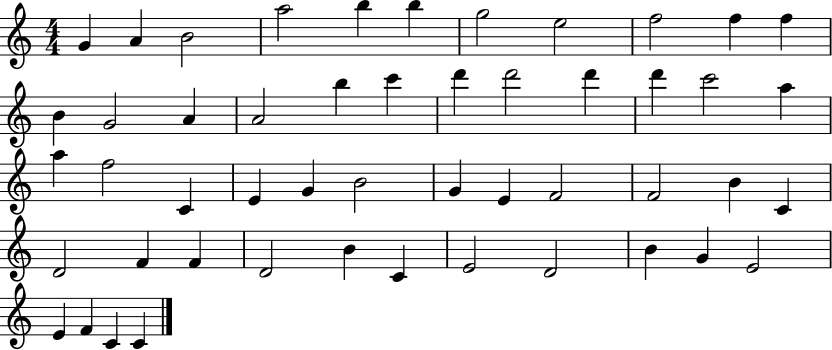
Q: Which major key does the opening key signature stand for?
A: C major